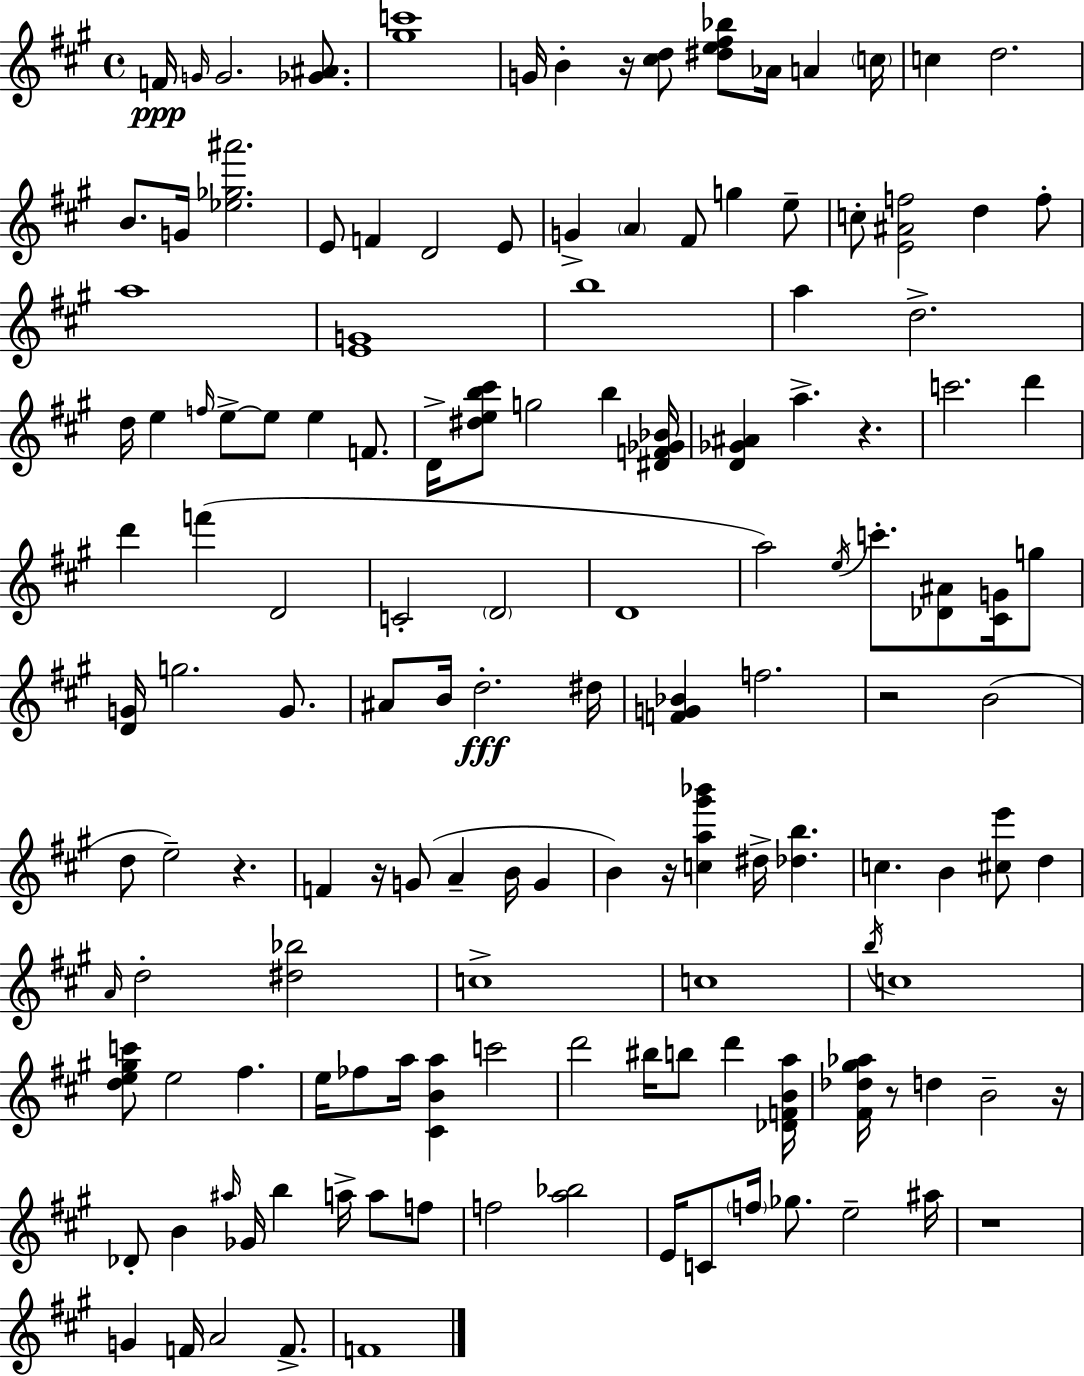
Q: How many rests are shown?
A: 9